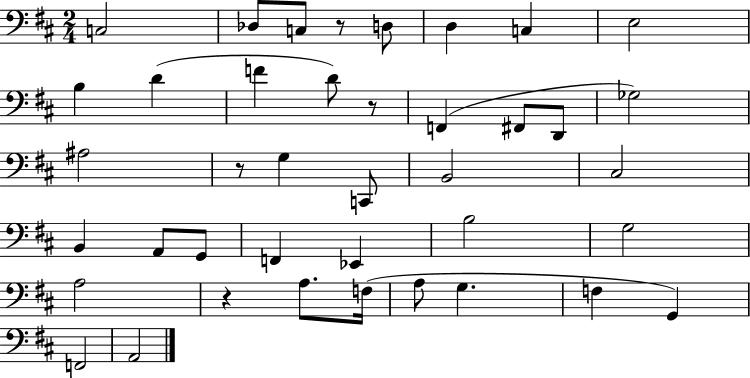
C3/h Db3/e C3/e R/e D3/e D3/q C3/q E3/h B3/q D4/q F4/q D4/e R/e F2/q F#2/e D2/e Gb3/h A#3/h R/e G3/q C2/e B2/h C#3/h B2/q A2/e G2/e F2/q Eb2/q B3/h G3/h A3/h R/q A3/e. F3/s A3/e G3/q. F3/q G2/q F2/h A2/h